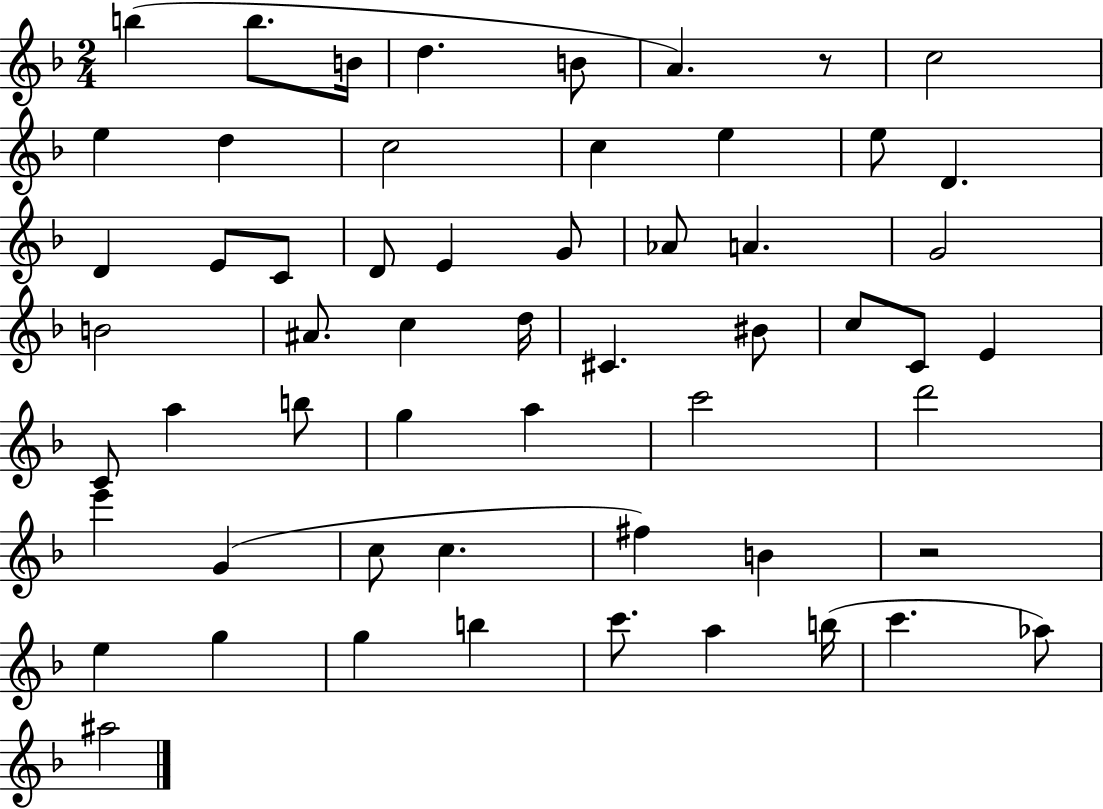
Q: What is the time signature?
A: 2/4